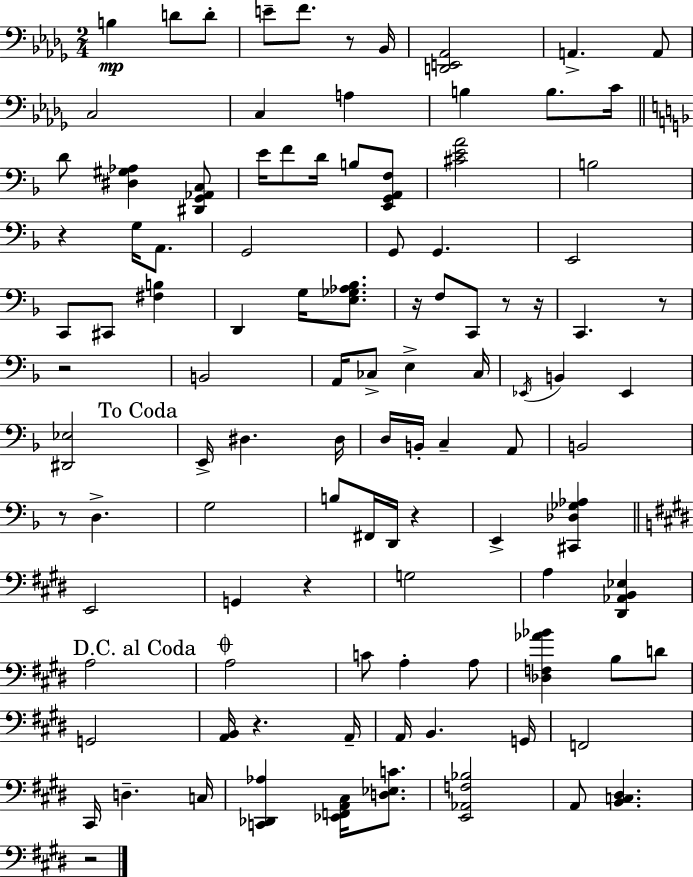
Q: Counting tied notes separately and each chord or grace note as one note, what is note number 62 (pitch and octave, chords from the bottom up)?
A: D2